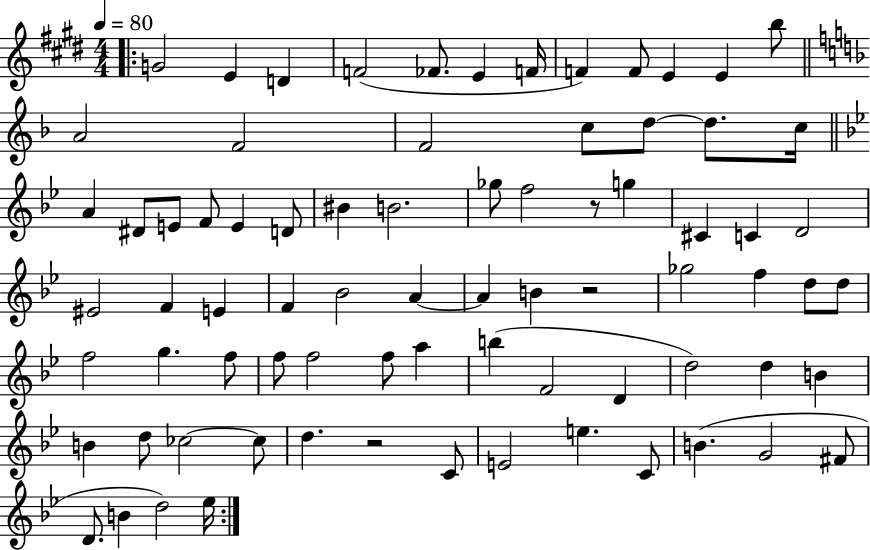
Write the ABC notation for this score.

X:1
T:
M:4/4
L:1/8
Q:1/4=80
K:E
|: =G4 E2 =D2 | (=F4 _F3/2 E2 =F/2 | =F2) =F E2 E2 b ||
K:F
A4 F4 | F4 c d- d3/2 c/2 ||
K:Gm
A2 ^D =E F =E2 =D | ^B2 =B6 | _g f4 z =g2 | ^C2 =C2 D4 |
^E4 F2 =E2 | F2 B4 A2- | A2 =B2 z4 | _g4 f2 d d |
f4 g3 f | f f4 f a2 | (=b2 F4 D2 | d4) d2 =B2 |
=B2 d _c4- _c | d3 z4 C | =E4 =e3 C | (=B3 G4 ^F |
D3/2 =B2 d4) e/2 :|